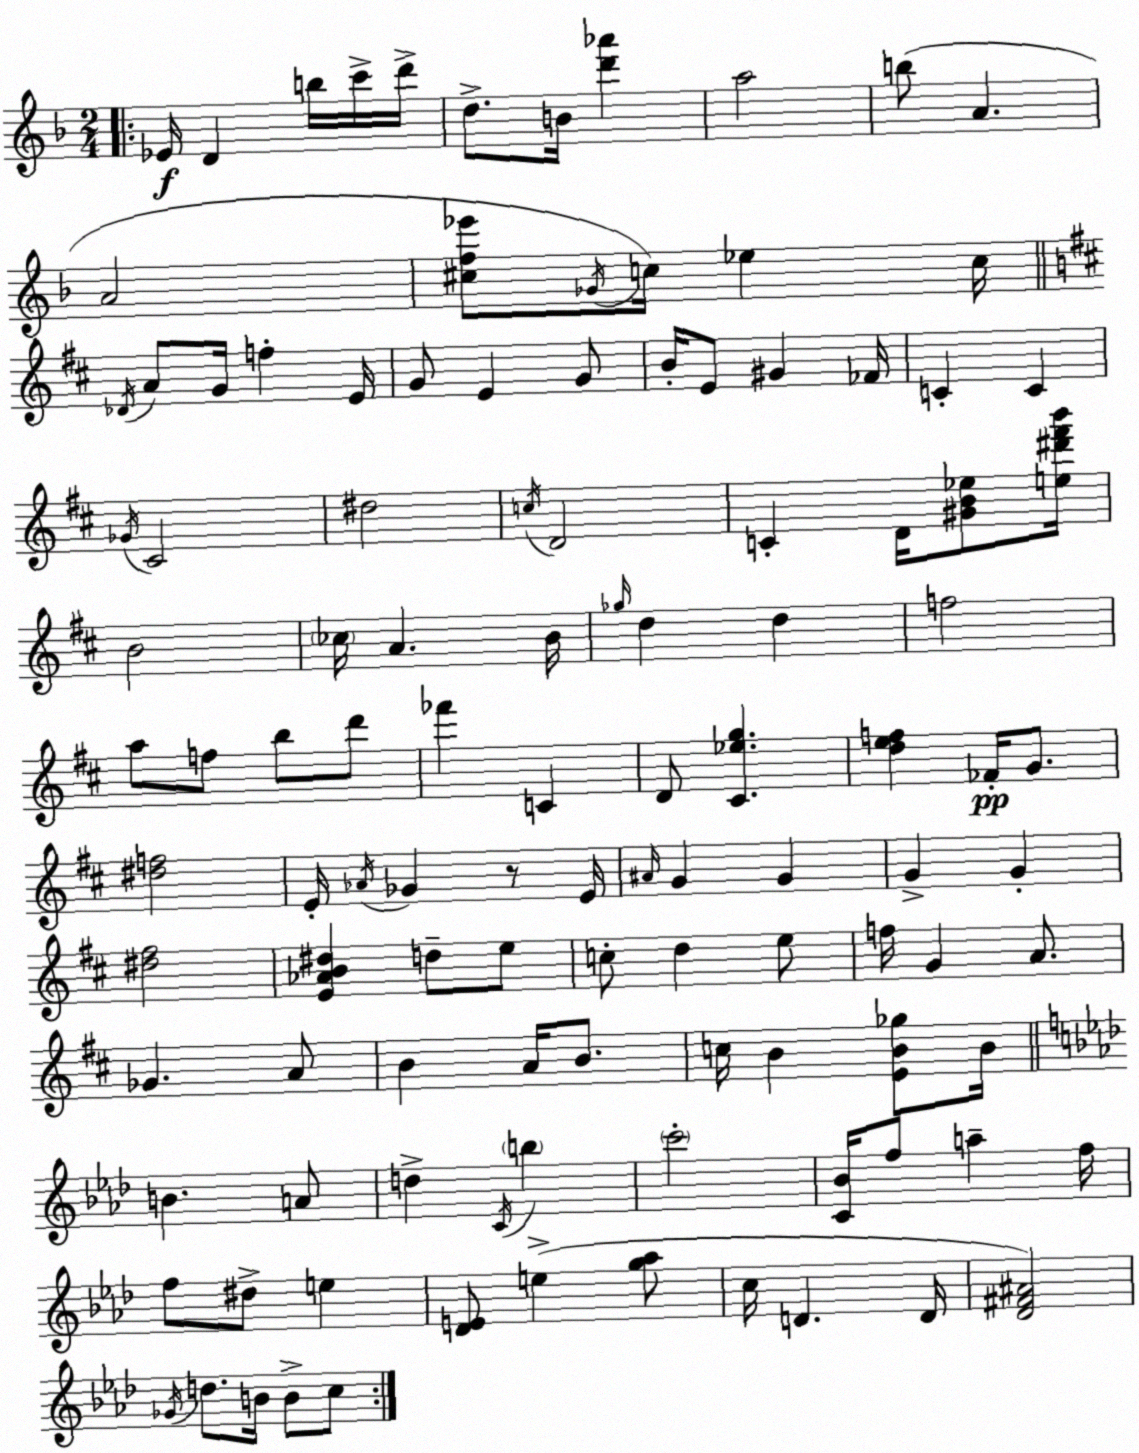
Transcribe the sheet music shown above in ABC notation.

X:1
T:
M:2/4
L:1/8
K:Dm
|: !f!_E/2 D2 =b/2 !accent!c'/2 !accent!d'/2 | !accent!d3/2 =B/2 [d'_a']2 | a4 | (=b A3 |
A4 | [^cf_e'] {/_G/2} =c/2) _e2 =c/2 ||
K:Bm
{/_D/2} A G/2 .=f2 E/2 | G E2 G | .B/2 E ^G2 _F/2 | .=C2 =C2 |
{/_G/2} C4 | ^d4 | {/=c/2} D4 | .=C2 D/2 [^GB_e] [=e^d'f'b']/2 |
B4 | _c/2 A3 B/2 | {_g/2} d2 d2 | =f4 |
a =f b d' | _f'2 =C2 | D [C_eg]3 | [de=f]2 !pp!._F/2 G3/2 |
[^d=f]4 | .E/2 {/_A/2} _G2 z E/2 | {^A/2} G2 G2 | !accent!G2 .G2 |
[^df]4 | [E_AB^d]2 !tenuto!=d e | .=c d2 e | =f/2 G2 A3/2 |
_G3 A | B2 A/2 B3/2 | =c/2 B2 [EB_g] B/2 ||
K:Fm
=B3 =A | !accent!=d2 {/C/2} =b2 | .c'4 | [CB]/2 f !tenuto!=a2 f/2 |
f !accent!^d =e2 | [D=E] (!accent!=e2 [ga] | c/2 =D3 =D/2 | [D^F^A]4) |
{/_G/2} =d3/2 =B/2 !accent!=B c :|